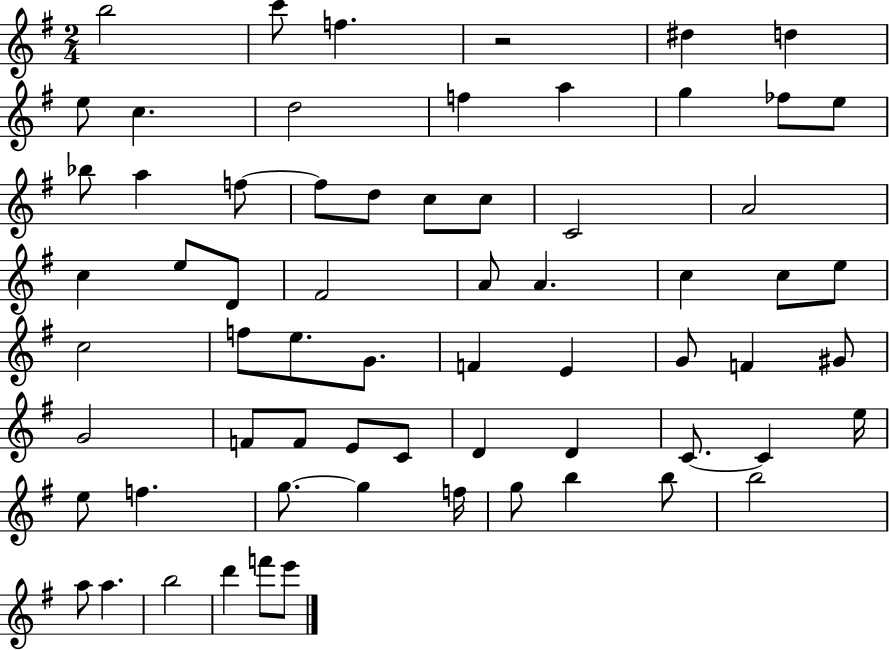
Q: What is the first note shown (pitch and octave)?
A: B5